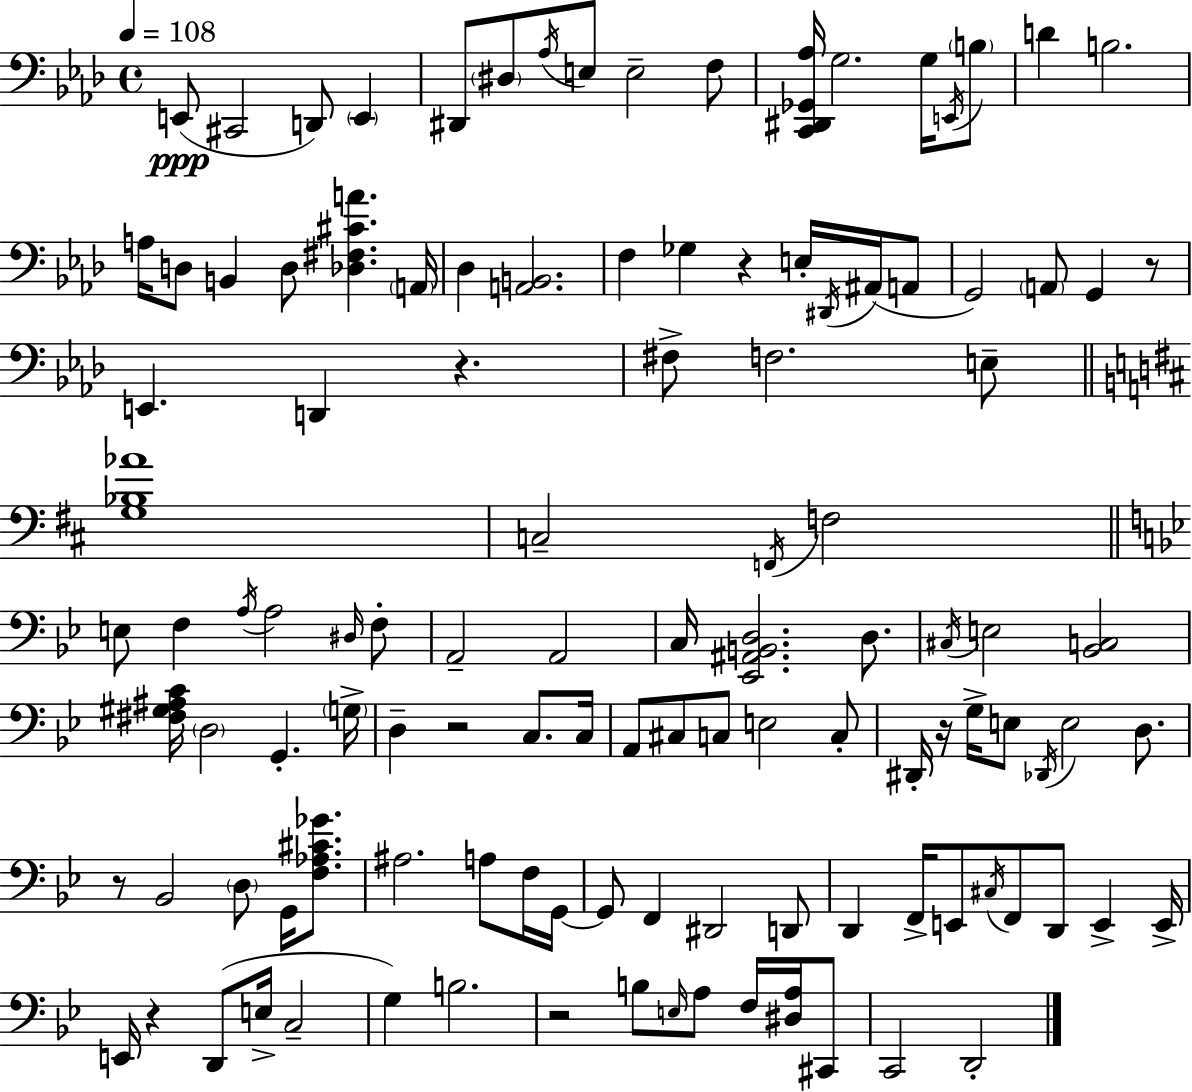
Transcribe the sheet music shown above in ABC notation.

X:1
T:
M:C
L:1/8
Q:1/4=108
K:Ab clef=bass
(!ppp!=E,, ^C,,4 =D,,) =E,,2 | ^D,, ^D, {/A,/2} =E, !tenuto!=E,4 F, | [C,,^D,,_G,,A,]/2 =G,6 =G,/2 {/=E,,/2} =B, | =D2 =B,6 |
=A,/2 =D, =B,,2 =D, [_D,^F,^C=A]3 =A,,/2 | D,2 [=A,,=B,,]6 | F,2 _G,2 z2 .=E,/2 {/^D,,/2} (^A,,/2 =A,, | G,,4) =A,, G,,2 z |
=E,,3 =D,,2 z3 | !accent!^F, =F,6 !tenuto!=E, ||
K:D clef=bass
[G,_B,_A]8 | !tenuto!=C,4 {/=F,,/2} =F,4 ||
K:Bb clef=bass
=E, F,2 {/A,/2} A,4 {^D,/2} .F, | !tenuto!A,,4 A,,4 | C,/2 [E,,^A,,=B,,D,]6 D,3/2 | {/^C,/2} =E,4 [B,,=C,]4 |
[^F,^G,^A,C]/2 D,4 .=G,,3 !accent!=G,/2 | !tenuto!D,2 z4 C,3/2 C,/2 | A,, ^C, =C, =E,4 .=C, | .^D,,/2 z/2 !accent!G,/2 =E, {/_D,,/2} =E,4 =D,3/2 |
z B,,4 D, G,,/2 [F,_A,^C_G]3/2 | ^A,6 =A, F,/2 G,,/2- | G,, F,,2 ^D,,4 =D,, | D,,2 !accent!F,,/2 =E,, {/^C,/2} F,, D,, !accent!=E,,2 !accent!=E,,/2 |
=E,,/2 z2 (D,, !accent!=E,/2 !tenuto!C,4 | G,2) =B,6 | z4 =B, {=E,/2} A, F,/2 [^D,A,]/2 ^C,, | C,,4 .D,,4 |]